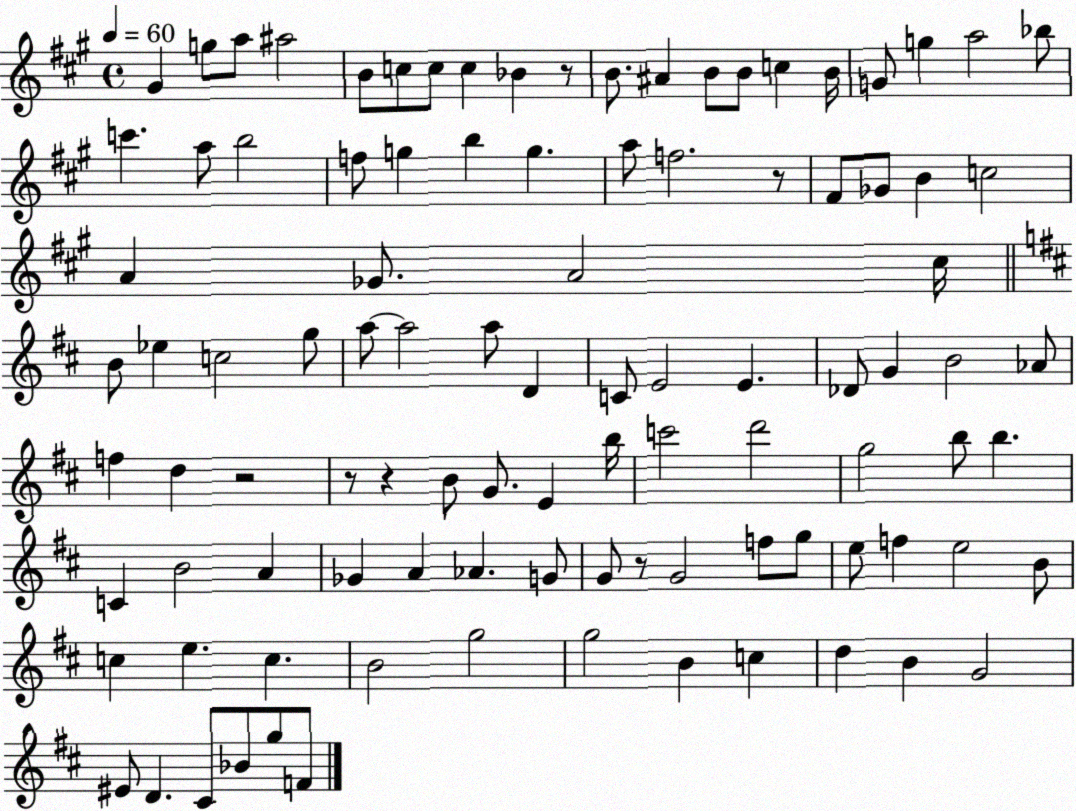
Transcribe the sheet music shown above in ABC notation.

X:1
T:
M:C
L:1/8
Q:1/4=60
K:A
G2 =g a ^a4 | B =c =c =c2 _B2 z | B3/2 ^A2 B B =c2 B/2 | =G =g2 a4 _b |
=c'3 a b4 | =f =g2 b2 =g3 | a =f6 z | F _G B2 =c4 |
A2 _G3/2 A4 c/2 ||
K:Bm
B _e2 =c4 g | a- a4 a D2 | =C E4 E3 | _D G2 B4 _A |
=f2 d2 z4 | z z2 B G3/2 E2 b/2 | =c'4 d'4 | g4 b b3 |
=C2 B4 A2 | _G2 A2 _A3 =G | G z G4 =f g | e =f2 e4 B |
=c2 e3 =c3 | B4 g4 | g4 B2 =c2 | d2 B2 G4 |
^E D3 C _B g =F |]